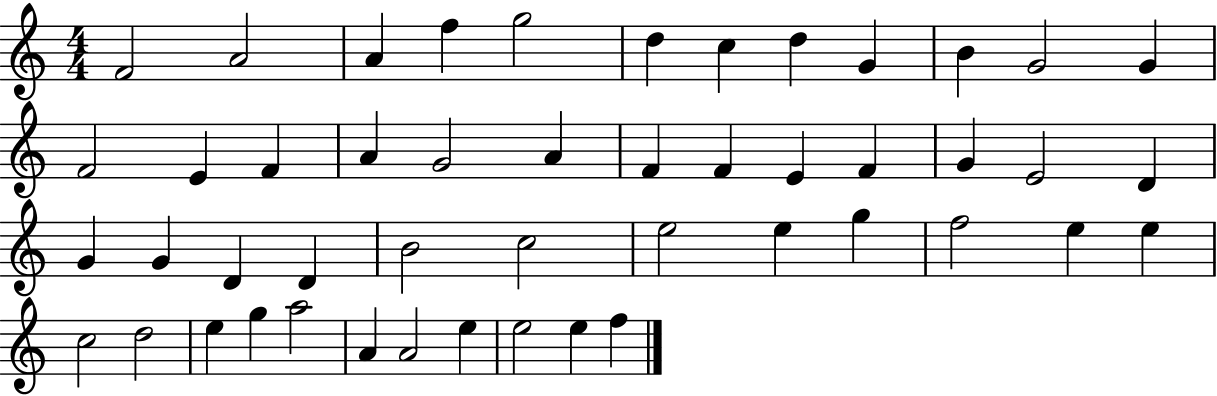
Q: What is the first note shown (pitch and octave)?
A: F4